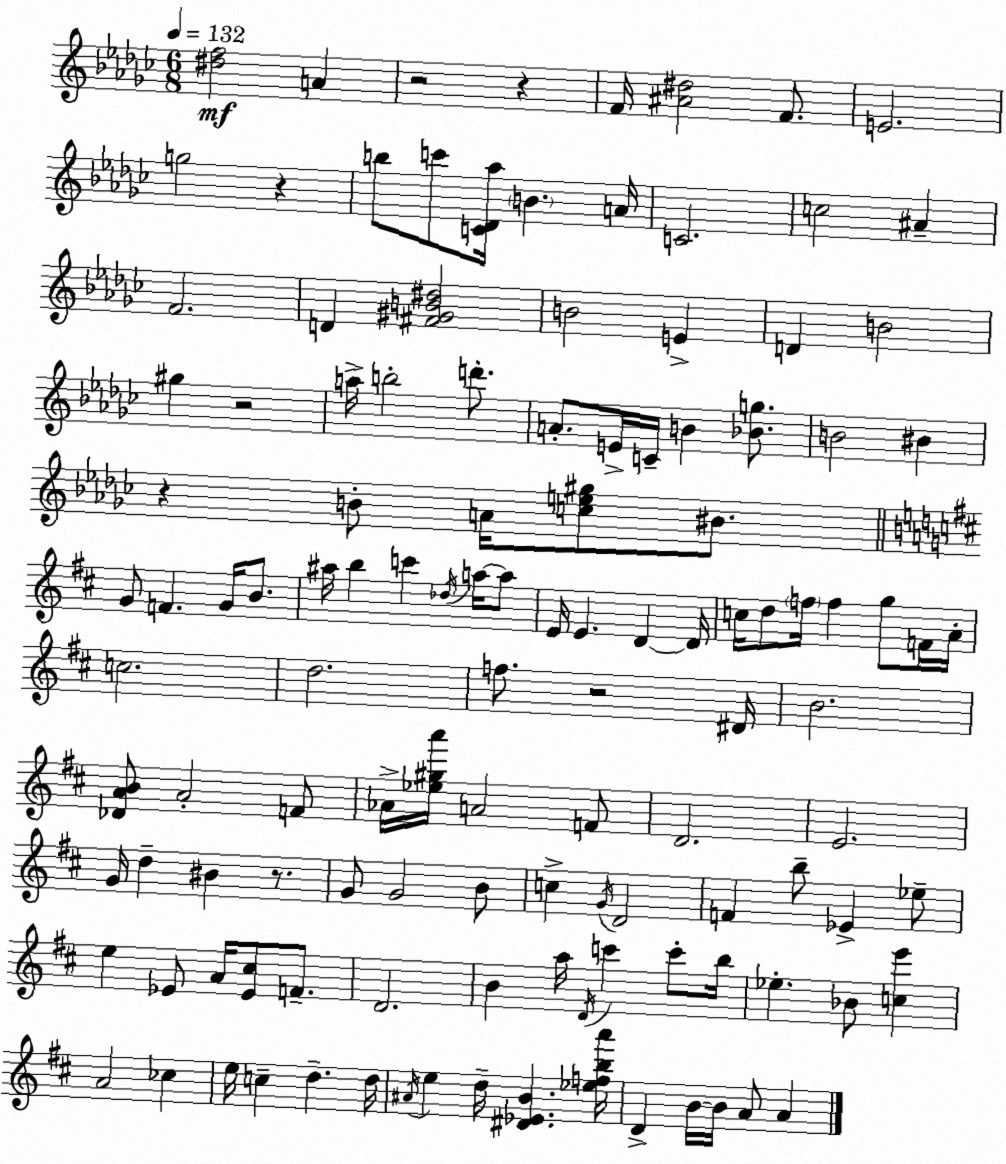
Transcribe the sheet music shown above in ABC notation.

X:1
T:
M:6/8
L:1/8
Q:1/4=132
K:Ebm
!mf![^df]4 =A2 | z4 z2 | F/2 [^A^d]4 F3/2 | =E6 |
=g4 z2 | =b =c' [=CDa]/2 =B3 =A/2 | =C6 | =c4 !tenuto!^A2 |
F6 | =D2 [^F^G=B^d]4 | =B4 !accent!=E2 | =D2 =B4 |
^g2 z4 | !accent!=a/2 .=b4 .=d'3/2 | .=A3/2 !accent!=E/2 !tenuto!=C/2 =B2 [_B=g]3/2 | =B4 ^B2 |
z2 .=B =A/2 [=c=e^g] ^B3/2 ||
K:D
G =F3 G/2 B3/2 | ^a/2 b2 =c'2 {/_d/2} =a/2- =a | E/2 E3 D2- D/2 | =c/2 d =f/2 =f2 g =F/2 .A/2 |
=c6 | d6 | =f3/2 z4 ^D/2 | B6 |
[_DAB] .A4 =F | !accent!_A/2 [_e^g=a']/2 =A4 =F | D6 | E6 |
G/2 !tenuto!d2 ^B2 z3/2 | G G4 B | !accent!=c2 {/G/2} D4 | =F2 !tenuto!b !accent!_E2 !tenuto!_e |
e2 _E A/2 [_Ec] !tenuto!=F3/2 | D6 | B2 a/2 {/D/2} =c'2 .=c' b/2 | ._e3 _B [=c=e']2 |
A4 _c2 | e/2 !tenuto!=c2 !tenuto!d3 d/2 | {/^A/2} e2 !tenuto!d/2 [^D_EB]3 [_e=fb=a']/2 | !accent!D2 B/2- B/2 A A2 |]